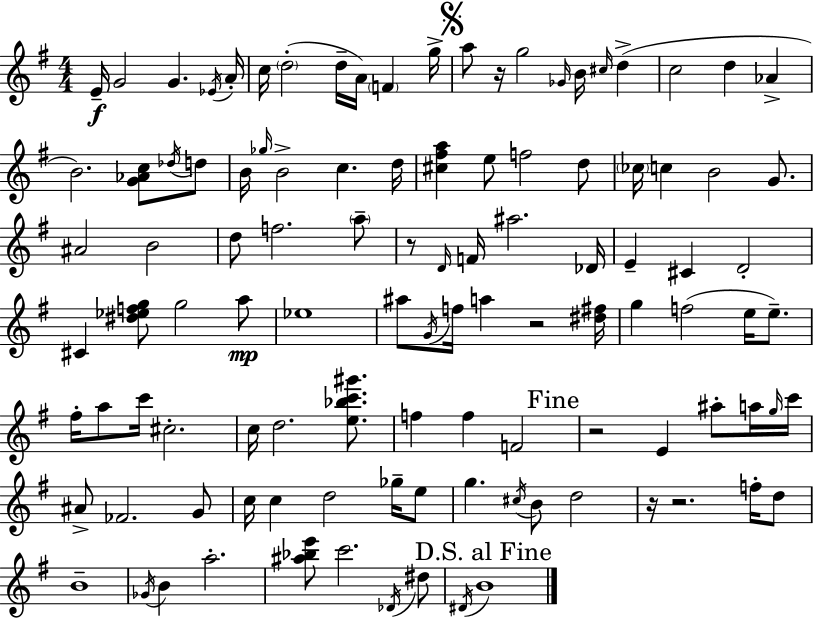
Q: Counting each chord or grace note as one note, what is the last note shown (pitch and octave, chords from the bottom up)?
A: B4